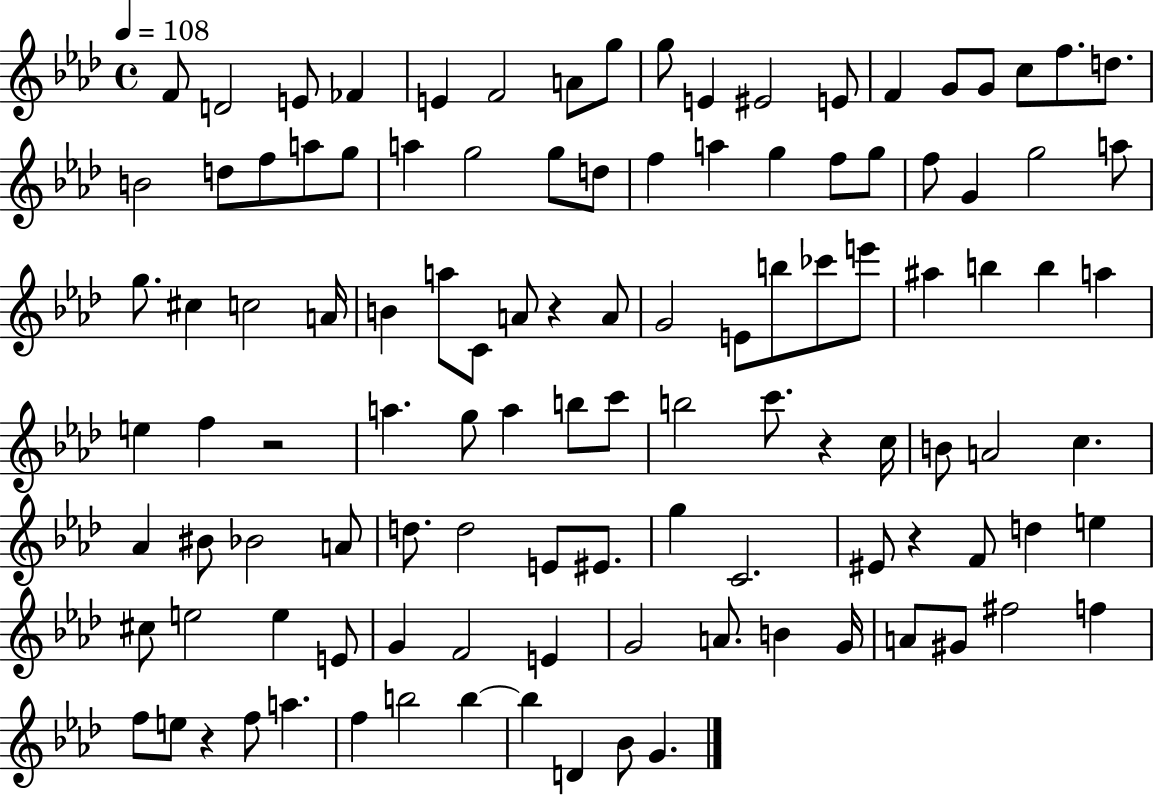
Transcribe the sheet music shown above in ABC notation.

X:1
T:
M:C
L:1/8
Q:1/4=108
K:Ab
F =D4 =E _F2 | =E2 F4 =A g | g =E2 ^E4 =E | F2 G G c f3/2 =d3/2 |
=B4 =d f =a g | =a2 g4 g =d | f2 =a2 g2 f g | f G2 g4 =a |
g3/2 ^c2 =c4 =A/2 | =B2 =a C =A z2 =A | G4 =E =b _c' =e' | ^a2 =b2 =b2 =a2 |
=e2 f2 z4 | =a3 g =a2 =b c' | =b4 c'3/2 z2 c/2 | =B =A4 c3 |
A2 ^B _B4 =A | =d3/2 =d4 =E ^E3/2 | g2 C6 | ^E z2 F =d2 =e2 |
^c =e4 =e2 =E | G2 F4 =E2 | G4 =A3/2 =B2 G/2 | =A ^G ^f4 =f2 |
f =e z2 f =a3 | f2 =b4 =b2- | =b2 =D2 _B G3 |]